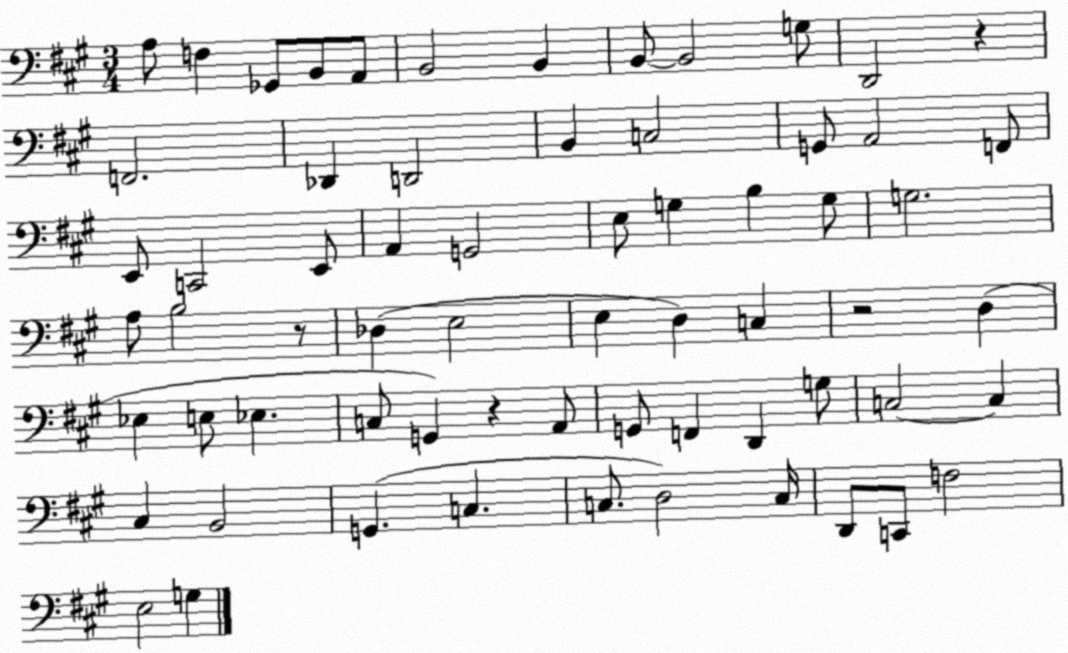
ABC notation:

X:1
T:
M:3/4
L:1/8
K:A clef=bass
A, =F,2 _G,, B,, A,, | B,,4 B,,2 | B,,- B,,4 =G, | D,,4 z2 |
=F,,6 | _D,,2 =D,,4 | B,,2 =C,4 | =G,, A,,4 =F,, |
E,, =C,,4 E,, | A,,2 =G,,4 | E, =G,2 B,2 =G, | =G,6 |
A, B,4 z | (_D,2 E,4 | E,2 D,2) =C,2 | z4 (D,2 |
_E,2 =E, _E,3 | =C, =G,,2) z2 A,, | =G,, =F,,2 D,,2 =G, | =C,4- =C,2 |
C,2 B,,4 | (=G,,3 =C,3 | =C,3/2 D,4) =C,/2 | D,, =C,, =F,4 |
E,4 =G,2 |]